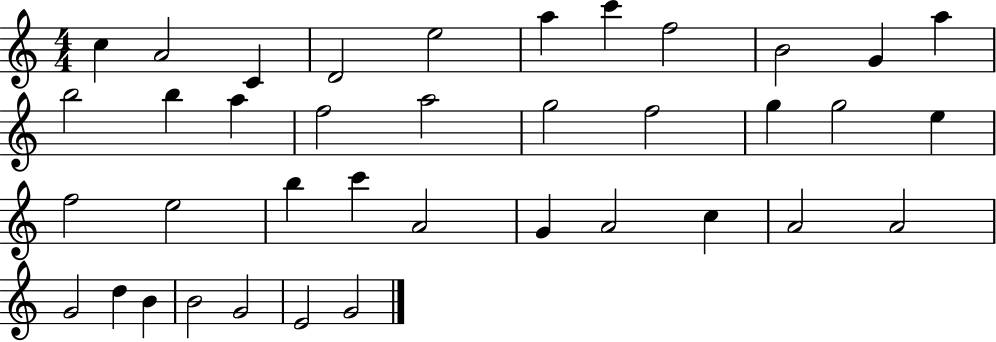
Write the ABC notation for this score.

X:1
T:
M:4/4
L:1/8
K:C
c2 A4 C2 | D4 e4 | a2 c'2 f4 | B4 G2 a2 |
b4 b2 a2 | f4 a4 | g4 f4 | g2 g4 e2 |
f4 e4 | b2 c'2 A4 | G2 A4 c2 | A4 A4 |
G4 d2 B2 | B4 G4 | E4 G4 |]